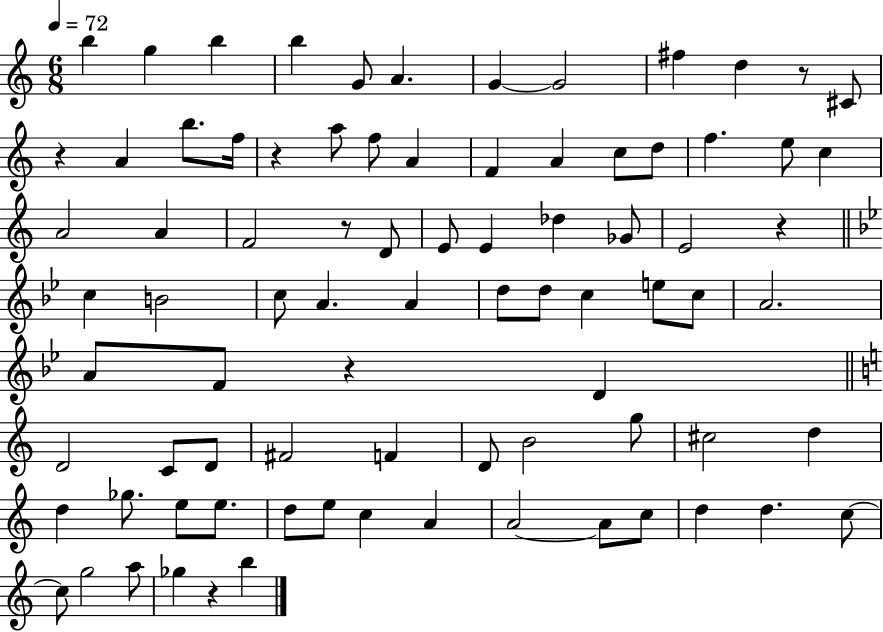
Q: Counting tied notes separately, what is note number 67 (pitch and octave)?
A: A4